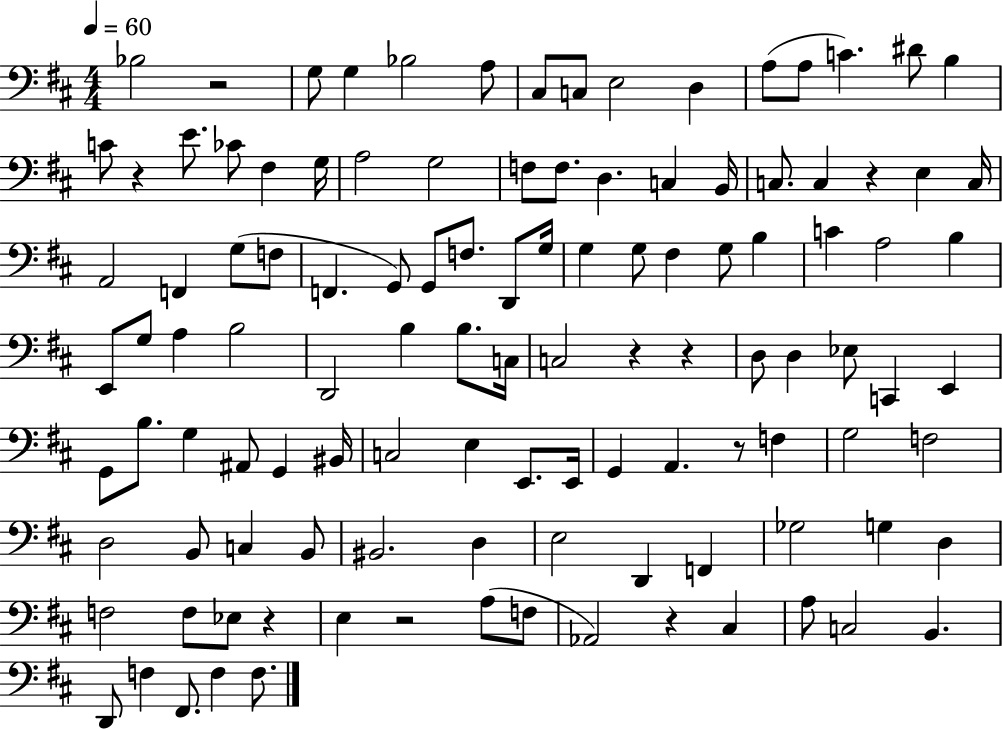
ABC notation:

X:1
T:
M:4/4
L:1/8
Q:1/4=60
K:D clef=bass
_B,4 z4 | G, G,2 _B,4 A, | C, =C, E,4 D,2 | (A, A, =C3) ^D B,2 |
=C z2 E3/2 _C F,2 G,/2 | A,4 G,4 | =F, =F,3/2 D,3 =C,2 B,,/2 | =C,3/2 =C,2 z2 E,2 =C,/2 |
A,,4 =F,,2 (G, =F, | =F,,3 G,,) G,, =F,3/2 D,, G,/2 | G,2 G, F,2 G, B,2 | =C2 A,4 B,2 |
E,, G, A,2 B,4 | D,,4 B,2 B,3/2 =C,/2 | =C,4 z2 z2 | D, D,2 _E, =C,,2 =E,,2 |
G,, B,3/2 G,2 ^A,, G,,2 ^B,,/2 | =C,4 E,2 E,,3/2 E,,/2 | G,,2 A,,3 z =F,2 | G,4 =F,4 |
D,4 B,, =C,2 B,, | ^B,,6 D,2 | E,4 D,,2 =F,,2 | _G,4 =G,2 D,2 |
=F,4 =F, _E, z2 | E,2 z4 (A, =F, | _A,,4) z2 C,2 | A, =C,4 B,,3 |
D,, =F,2 ^F,,3/2 =F,2 =F,3/2 |]